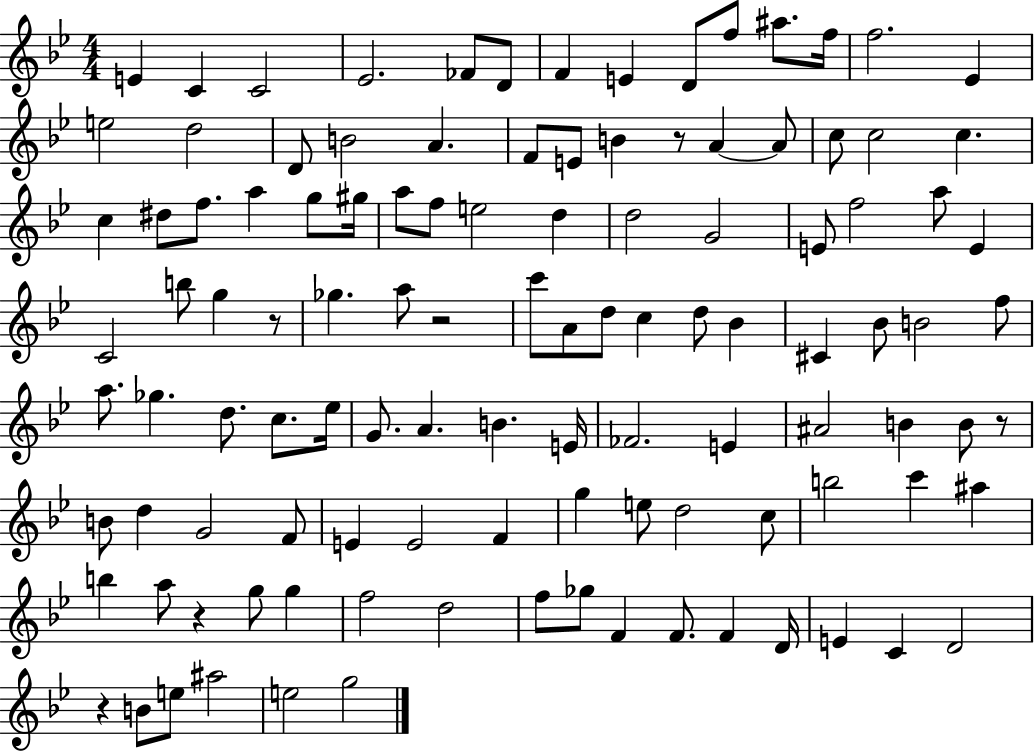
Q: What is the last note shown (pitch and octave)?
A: G5